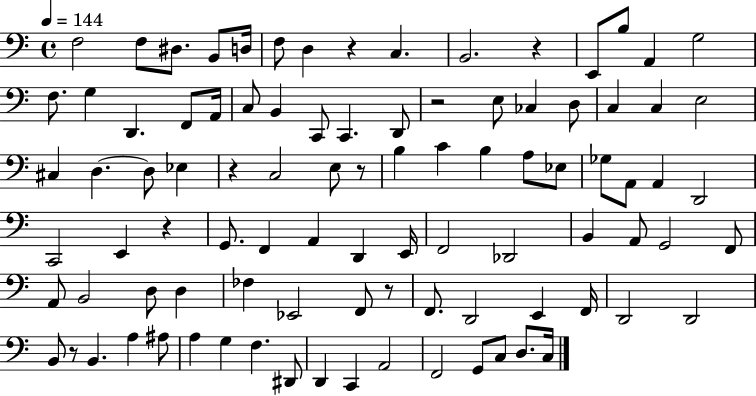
F3/h F3/e D#3/e. B2/e D3/s F3/e D3/q R/q C3/q. B2/h. R/q E2/e B3/e A2/q G3/h F3/e. G3/q D2/q. F2/e A2/s C3/e B2/q C2/e C2/q. D2/e R/h E3/e Cb3/q D3/e C3/q C3/q E3/h C#3/q D3/q. D3/e Eb3/q R/q C3/h E3/e R/e B3/q C4/q B3/q A3/e Eb3/e Gb3/e A2/e A2/q D2/h C2/h E2/q R/q G2/e. F2/q A2/q D2/q E2/s F2/h Db2/h B2/q A2/e G2/h F2/e A2/e B2/h D3/e D3/q Fb3/q Eb2/h F2/e R/e F2/e. D2/h E2/q F2/s D2/h D2/h B2/e R/e B2/q. A3/q A#3/e A3/q G3/q F3/q. D#2/e D2/q C2/q A2/h F2/h G2/e C3/e D3/e. C3/s